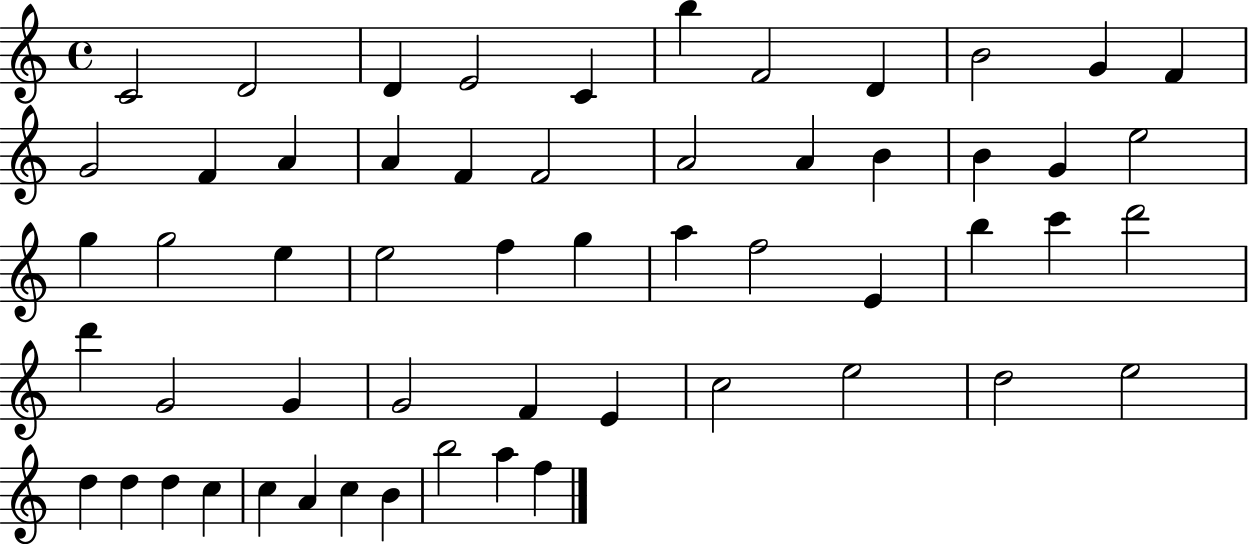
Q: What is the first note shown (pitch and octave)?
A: C4